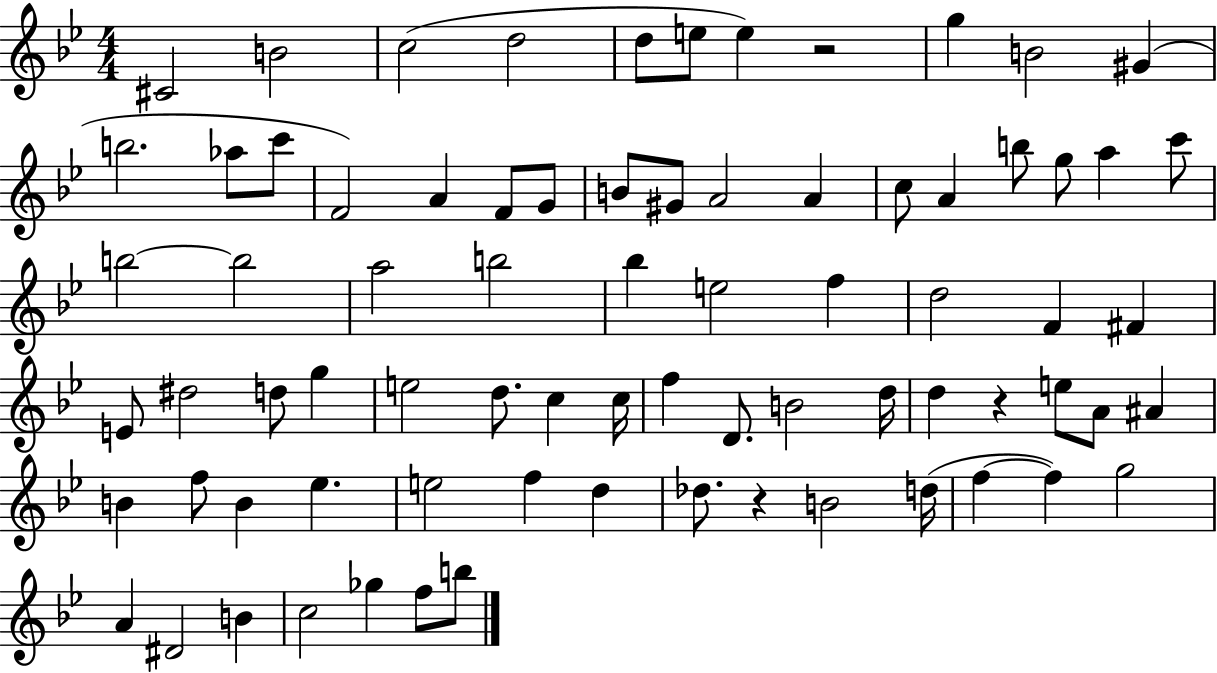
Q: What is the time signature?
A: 4/4